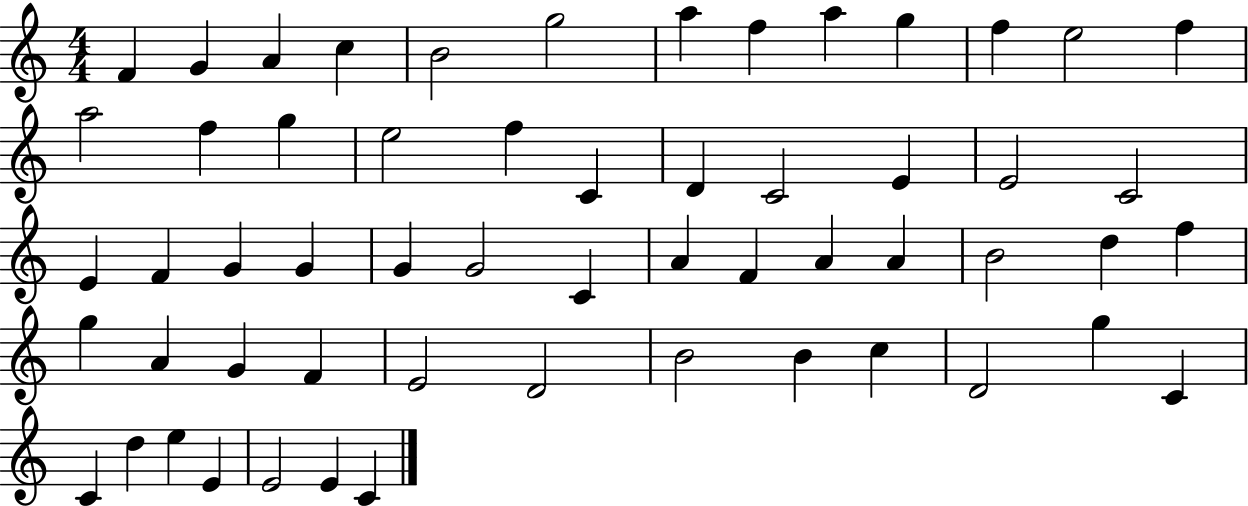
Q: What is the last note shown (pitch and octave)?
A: C4